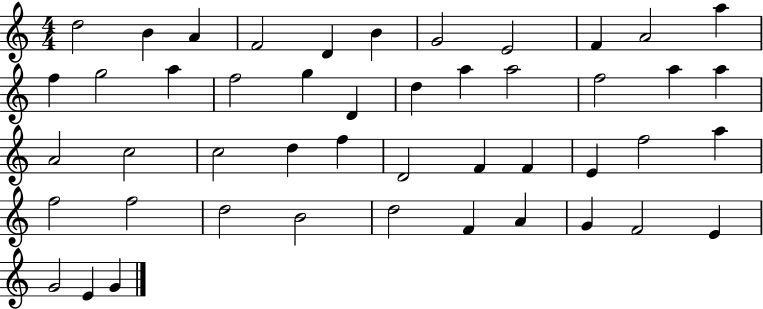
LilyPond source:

{
  \clef treble
  \numericTimeSignature
  \time 4/4
  \key c \major
  d''2 b'4 a'4 | f'2 d'4 b'4 | g'2 e'2 | f'4 a'2 a''4 | \break f''4 g''2 a''4 | f''2 g''4 d'4 | d''4 a''4 a''2 | f''2 a''4 a''4 | \break a'2 c''2 | c''2 d''4 f''4 | d'2 f'4 f'4 | e'4 f''2 a''4 | \break f''2 f''2 | d''2 b'2 | d''2 f'4 a'4 | g'4 f'2 e'4 | \break g'2 e'4 g'4 | \bar "|."
}